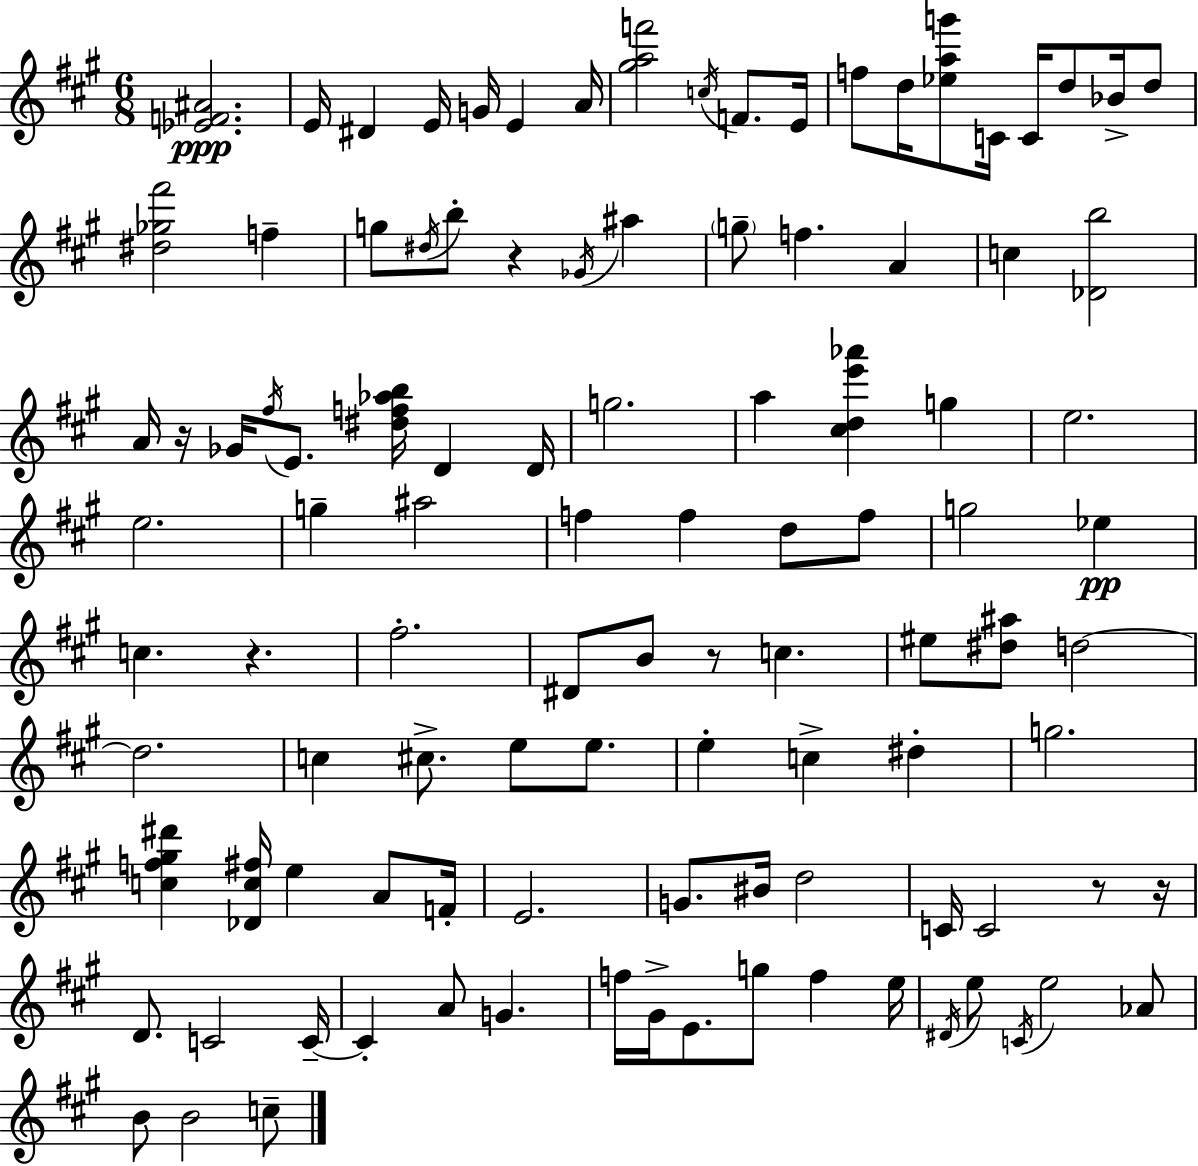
{
  \clef treble
  \numericTimeSignature
  \time 6/8
  \key a \major
  <ees' f' ais'>2.\ppp | e'16 dis'4 e'16 g'16 e'4 a'16 | <gis'' a'' f'''>2 \acciaccatura { c''16 } f'8. e'16 | f''8 d''16 <ees'' a'' g'''>8 c'16 c'16 d''8 bes'16-> d''8 | \break <dis'' ges'' fis'''>2 f''4-- | g''8 \acciaccatura { dis''16 } b''8-. r4 \acciaccatura { ges'16 } ais''4 | \parenthesize g''8-- f''4. a'4 | c''4 <des' b''>2 | \break a'16 r16 ges'16 \acciaccatura { fis''16 } e'8. <dis'' f'' aes'' b''>16 d'4 d'16 | g''2. | a''4 <cis'' d'' e''' aes'''>4 g''4 | e''2. | \break e''2. | g''4-- ais''2 | f''4 f''4 d''8 f''8 | g''2 ees''4\pp | \break c''4. r4. | fis''2.-. | dis'8 b'8 r8 c''4. | eis''8 <dis'' ais''>8 d''2~ | \break d''2. | c''4 cis''8.-> e''8 e''8. | e''4-. c''4-> dis''4-. | g''2. | \break <c'' f'' gis'' dis'''>4 <des' c'' fis''>16 e''4 a'8 f'16-. | e'2. | g'8. bis'16 d''2 | c'16 c'2 r8 r16 | \break d'8. c'2 c'16--~ | c'4-. a'8 g'4. | f''16 gis'16-> e'8. g''8 f''4 e''16 | \acciaccatura { dis'16 } e''8 \acciaccatura { c'16 } e''2 aes'8 | \break b'8 b'2 c''8-- | \bar "|."
}